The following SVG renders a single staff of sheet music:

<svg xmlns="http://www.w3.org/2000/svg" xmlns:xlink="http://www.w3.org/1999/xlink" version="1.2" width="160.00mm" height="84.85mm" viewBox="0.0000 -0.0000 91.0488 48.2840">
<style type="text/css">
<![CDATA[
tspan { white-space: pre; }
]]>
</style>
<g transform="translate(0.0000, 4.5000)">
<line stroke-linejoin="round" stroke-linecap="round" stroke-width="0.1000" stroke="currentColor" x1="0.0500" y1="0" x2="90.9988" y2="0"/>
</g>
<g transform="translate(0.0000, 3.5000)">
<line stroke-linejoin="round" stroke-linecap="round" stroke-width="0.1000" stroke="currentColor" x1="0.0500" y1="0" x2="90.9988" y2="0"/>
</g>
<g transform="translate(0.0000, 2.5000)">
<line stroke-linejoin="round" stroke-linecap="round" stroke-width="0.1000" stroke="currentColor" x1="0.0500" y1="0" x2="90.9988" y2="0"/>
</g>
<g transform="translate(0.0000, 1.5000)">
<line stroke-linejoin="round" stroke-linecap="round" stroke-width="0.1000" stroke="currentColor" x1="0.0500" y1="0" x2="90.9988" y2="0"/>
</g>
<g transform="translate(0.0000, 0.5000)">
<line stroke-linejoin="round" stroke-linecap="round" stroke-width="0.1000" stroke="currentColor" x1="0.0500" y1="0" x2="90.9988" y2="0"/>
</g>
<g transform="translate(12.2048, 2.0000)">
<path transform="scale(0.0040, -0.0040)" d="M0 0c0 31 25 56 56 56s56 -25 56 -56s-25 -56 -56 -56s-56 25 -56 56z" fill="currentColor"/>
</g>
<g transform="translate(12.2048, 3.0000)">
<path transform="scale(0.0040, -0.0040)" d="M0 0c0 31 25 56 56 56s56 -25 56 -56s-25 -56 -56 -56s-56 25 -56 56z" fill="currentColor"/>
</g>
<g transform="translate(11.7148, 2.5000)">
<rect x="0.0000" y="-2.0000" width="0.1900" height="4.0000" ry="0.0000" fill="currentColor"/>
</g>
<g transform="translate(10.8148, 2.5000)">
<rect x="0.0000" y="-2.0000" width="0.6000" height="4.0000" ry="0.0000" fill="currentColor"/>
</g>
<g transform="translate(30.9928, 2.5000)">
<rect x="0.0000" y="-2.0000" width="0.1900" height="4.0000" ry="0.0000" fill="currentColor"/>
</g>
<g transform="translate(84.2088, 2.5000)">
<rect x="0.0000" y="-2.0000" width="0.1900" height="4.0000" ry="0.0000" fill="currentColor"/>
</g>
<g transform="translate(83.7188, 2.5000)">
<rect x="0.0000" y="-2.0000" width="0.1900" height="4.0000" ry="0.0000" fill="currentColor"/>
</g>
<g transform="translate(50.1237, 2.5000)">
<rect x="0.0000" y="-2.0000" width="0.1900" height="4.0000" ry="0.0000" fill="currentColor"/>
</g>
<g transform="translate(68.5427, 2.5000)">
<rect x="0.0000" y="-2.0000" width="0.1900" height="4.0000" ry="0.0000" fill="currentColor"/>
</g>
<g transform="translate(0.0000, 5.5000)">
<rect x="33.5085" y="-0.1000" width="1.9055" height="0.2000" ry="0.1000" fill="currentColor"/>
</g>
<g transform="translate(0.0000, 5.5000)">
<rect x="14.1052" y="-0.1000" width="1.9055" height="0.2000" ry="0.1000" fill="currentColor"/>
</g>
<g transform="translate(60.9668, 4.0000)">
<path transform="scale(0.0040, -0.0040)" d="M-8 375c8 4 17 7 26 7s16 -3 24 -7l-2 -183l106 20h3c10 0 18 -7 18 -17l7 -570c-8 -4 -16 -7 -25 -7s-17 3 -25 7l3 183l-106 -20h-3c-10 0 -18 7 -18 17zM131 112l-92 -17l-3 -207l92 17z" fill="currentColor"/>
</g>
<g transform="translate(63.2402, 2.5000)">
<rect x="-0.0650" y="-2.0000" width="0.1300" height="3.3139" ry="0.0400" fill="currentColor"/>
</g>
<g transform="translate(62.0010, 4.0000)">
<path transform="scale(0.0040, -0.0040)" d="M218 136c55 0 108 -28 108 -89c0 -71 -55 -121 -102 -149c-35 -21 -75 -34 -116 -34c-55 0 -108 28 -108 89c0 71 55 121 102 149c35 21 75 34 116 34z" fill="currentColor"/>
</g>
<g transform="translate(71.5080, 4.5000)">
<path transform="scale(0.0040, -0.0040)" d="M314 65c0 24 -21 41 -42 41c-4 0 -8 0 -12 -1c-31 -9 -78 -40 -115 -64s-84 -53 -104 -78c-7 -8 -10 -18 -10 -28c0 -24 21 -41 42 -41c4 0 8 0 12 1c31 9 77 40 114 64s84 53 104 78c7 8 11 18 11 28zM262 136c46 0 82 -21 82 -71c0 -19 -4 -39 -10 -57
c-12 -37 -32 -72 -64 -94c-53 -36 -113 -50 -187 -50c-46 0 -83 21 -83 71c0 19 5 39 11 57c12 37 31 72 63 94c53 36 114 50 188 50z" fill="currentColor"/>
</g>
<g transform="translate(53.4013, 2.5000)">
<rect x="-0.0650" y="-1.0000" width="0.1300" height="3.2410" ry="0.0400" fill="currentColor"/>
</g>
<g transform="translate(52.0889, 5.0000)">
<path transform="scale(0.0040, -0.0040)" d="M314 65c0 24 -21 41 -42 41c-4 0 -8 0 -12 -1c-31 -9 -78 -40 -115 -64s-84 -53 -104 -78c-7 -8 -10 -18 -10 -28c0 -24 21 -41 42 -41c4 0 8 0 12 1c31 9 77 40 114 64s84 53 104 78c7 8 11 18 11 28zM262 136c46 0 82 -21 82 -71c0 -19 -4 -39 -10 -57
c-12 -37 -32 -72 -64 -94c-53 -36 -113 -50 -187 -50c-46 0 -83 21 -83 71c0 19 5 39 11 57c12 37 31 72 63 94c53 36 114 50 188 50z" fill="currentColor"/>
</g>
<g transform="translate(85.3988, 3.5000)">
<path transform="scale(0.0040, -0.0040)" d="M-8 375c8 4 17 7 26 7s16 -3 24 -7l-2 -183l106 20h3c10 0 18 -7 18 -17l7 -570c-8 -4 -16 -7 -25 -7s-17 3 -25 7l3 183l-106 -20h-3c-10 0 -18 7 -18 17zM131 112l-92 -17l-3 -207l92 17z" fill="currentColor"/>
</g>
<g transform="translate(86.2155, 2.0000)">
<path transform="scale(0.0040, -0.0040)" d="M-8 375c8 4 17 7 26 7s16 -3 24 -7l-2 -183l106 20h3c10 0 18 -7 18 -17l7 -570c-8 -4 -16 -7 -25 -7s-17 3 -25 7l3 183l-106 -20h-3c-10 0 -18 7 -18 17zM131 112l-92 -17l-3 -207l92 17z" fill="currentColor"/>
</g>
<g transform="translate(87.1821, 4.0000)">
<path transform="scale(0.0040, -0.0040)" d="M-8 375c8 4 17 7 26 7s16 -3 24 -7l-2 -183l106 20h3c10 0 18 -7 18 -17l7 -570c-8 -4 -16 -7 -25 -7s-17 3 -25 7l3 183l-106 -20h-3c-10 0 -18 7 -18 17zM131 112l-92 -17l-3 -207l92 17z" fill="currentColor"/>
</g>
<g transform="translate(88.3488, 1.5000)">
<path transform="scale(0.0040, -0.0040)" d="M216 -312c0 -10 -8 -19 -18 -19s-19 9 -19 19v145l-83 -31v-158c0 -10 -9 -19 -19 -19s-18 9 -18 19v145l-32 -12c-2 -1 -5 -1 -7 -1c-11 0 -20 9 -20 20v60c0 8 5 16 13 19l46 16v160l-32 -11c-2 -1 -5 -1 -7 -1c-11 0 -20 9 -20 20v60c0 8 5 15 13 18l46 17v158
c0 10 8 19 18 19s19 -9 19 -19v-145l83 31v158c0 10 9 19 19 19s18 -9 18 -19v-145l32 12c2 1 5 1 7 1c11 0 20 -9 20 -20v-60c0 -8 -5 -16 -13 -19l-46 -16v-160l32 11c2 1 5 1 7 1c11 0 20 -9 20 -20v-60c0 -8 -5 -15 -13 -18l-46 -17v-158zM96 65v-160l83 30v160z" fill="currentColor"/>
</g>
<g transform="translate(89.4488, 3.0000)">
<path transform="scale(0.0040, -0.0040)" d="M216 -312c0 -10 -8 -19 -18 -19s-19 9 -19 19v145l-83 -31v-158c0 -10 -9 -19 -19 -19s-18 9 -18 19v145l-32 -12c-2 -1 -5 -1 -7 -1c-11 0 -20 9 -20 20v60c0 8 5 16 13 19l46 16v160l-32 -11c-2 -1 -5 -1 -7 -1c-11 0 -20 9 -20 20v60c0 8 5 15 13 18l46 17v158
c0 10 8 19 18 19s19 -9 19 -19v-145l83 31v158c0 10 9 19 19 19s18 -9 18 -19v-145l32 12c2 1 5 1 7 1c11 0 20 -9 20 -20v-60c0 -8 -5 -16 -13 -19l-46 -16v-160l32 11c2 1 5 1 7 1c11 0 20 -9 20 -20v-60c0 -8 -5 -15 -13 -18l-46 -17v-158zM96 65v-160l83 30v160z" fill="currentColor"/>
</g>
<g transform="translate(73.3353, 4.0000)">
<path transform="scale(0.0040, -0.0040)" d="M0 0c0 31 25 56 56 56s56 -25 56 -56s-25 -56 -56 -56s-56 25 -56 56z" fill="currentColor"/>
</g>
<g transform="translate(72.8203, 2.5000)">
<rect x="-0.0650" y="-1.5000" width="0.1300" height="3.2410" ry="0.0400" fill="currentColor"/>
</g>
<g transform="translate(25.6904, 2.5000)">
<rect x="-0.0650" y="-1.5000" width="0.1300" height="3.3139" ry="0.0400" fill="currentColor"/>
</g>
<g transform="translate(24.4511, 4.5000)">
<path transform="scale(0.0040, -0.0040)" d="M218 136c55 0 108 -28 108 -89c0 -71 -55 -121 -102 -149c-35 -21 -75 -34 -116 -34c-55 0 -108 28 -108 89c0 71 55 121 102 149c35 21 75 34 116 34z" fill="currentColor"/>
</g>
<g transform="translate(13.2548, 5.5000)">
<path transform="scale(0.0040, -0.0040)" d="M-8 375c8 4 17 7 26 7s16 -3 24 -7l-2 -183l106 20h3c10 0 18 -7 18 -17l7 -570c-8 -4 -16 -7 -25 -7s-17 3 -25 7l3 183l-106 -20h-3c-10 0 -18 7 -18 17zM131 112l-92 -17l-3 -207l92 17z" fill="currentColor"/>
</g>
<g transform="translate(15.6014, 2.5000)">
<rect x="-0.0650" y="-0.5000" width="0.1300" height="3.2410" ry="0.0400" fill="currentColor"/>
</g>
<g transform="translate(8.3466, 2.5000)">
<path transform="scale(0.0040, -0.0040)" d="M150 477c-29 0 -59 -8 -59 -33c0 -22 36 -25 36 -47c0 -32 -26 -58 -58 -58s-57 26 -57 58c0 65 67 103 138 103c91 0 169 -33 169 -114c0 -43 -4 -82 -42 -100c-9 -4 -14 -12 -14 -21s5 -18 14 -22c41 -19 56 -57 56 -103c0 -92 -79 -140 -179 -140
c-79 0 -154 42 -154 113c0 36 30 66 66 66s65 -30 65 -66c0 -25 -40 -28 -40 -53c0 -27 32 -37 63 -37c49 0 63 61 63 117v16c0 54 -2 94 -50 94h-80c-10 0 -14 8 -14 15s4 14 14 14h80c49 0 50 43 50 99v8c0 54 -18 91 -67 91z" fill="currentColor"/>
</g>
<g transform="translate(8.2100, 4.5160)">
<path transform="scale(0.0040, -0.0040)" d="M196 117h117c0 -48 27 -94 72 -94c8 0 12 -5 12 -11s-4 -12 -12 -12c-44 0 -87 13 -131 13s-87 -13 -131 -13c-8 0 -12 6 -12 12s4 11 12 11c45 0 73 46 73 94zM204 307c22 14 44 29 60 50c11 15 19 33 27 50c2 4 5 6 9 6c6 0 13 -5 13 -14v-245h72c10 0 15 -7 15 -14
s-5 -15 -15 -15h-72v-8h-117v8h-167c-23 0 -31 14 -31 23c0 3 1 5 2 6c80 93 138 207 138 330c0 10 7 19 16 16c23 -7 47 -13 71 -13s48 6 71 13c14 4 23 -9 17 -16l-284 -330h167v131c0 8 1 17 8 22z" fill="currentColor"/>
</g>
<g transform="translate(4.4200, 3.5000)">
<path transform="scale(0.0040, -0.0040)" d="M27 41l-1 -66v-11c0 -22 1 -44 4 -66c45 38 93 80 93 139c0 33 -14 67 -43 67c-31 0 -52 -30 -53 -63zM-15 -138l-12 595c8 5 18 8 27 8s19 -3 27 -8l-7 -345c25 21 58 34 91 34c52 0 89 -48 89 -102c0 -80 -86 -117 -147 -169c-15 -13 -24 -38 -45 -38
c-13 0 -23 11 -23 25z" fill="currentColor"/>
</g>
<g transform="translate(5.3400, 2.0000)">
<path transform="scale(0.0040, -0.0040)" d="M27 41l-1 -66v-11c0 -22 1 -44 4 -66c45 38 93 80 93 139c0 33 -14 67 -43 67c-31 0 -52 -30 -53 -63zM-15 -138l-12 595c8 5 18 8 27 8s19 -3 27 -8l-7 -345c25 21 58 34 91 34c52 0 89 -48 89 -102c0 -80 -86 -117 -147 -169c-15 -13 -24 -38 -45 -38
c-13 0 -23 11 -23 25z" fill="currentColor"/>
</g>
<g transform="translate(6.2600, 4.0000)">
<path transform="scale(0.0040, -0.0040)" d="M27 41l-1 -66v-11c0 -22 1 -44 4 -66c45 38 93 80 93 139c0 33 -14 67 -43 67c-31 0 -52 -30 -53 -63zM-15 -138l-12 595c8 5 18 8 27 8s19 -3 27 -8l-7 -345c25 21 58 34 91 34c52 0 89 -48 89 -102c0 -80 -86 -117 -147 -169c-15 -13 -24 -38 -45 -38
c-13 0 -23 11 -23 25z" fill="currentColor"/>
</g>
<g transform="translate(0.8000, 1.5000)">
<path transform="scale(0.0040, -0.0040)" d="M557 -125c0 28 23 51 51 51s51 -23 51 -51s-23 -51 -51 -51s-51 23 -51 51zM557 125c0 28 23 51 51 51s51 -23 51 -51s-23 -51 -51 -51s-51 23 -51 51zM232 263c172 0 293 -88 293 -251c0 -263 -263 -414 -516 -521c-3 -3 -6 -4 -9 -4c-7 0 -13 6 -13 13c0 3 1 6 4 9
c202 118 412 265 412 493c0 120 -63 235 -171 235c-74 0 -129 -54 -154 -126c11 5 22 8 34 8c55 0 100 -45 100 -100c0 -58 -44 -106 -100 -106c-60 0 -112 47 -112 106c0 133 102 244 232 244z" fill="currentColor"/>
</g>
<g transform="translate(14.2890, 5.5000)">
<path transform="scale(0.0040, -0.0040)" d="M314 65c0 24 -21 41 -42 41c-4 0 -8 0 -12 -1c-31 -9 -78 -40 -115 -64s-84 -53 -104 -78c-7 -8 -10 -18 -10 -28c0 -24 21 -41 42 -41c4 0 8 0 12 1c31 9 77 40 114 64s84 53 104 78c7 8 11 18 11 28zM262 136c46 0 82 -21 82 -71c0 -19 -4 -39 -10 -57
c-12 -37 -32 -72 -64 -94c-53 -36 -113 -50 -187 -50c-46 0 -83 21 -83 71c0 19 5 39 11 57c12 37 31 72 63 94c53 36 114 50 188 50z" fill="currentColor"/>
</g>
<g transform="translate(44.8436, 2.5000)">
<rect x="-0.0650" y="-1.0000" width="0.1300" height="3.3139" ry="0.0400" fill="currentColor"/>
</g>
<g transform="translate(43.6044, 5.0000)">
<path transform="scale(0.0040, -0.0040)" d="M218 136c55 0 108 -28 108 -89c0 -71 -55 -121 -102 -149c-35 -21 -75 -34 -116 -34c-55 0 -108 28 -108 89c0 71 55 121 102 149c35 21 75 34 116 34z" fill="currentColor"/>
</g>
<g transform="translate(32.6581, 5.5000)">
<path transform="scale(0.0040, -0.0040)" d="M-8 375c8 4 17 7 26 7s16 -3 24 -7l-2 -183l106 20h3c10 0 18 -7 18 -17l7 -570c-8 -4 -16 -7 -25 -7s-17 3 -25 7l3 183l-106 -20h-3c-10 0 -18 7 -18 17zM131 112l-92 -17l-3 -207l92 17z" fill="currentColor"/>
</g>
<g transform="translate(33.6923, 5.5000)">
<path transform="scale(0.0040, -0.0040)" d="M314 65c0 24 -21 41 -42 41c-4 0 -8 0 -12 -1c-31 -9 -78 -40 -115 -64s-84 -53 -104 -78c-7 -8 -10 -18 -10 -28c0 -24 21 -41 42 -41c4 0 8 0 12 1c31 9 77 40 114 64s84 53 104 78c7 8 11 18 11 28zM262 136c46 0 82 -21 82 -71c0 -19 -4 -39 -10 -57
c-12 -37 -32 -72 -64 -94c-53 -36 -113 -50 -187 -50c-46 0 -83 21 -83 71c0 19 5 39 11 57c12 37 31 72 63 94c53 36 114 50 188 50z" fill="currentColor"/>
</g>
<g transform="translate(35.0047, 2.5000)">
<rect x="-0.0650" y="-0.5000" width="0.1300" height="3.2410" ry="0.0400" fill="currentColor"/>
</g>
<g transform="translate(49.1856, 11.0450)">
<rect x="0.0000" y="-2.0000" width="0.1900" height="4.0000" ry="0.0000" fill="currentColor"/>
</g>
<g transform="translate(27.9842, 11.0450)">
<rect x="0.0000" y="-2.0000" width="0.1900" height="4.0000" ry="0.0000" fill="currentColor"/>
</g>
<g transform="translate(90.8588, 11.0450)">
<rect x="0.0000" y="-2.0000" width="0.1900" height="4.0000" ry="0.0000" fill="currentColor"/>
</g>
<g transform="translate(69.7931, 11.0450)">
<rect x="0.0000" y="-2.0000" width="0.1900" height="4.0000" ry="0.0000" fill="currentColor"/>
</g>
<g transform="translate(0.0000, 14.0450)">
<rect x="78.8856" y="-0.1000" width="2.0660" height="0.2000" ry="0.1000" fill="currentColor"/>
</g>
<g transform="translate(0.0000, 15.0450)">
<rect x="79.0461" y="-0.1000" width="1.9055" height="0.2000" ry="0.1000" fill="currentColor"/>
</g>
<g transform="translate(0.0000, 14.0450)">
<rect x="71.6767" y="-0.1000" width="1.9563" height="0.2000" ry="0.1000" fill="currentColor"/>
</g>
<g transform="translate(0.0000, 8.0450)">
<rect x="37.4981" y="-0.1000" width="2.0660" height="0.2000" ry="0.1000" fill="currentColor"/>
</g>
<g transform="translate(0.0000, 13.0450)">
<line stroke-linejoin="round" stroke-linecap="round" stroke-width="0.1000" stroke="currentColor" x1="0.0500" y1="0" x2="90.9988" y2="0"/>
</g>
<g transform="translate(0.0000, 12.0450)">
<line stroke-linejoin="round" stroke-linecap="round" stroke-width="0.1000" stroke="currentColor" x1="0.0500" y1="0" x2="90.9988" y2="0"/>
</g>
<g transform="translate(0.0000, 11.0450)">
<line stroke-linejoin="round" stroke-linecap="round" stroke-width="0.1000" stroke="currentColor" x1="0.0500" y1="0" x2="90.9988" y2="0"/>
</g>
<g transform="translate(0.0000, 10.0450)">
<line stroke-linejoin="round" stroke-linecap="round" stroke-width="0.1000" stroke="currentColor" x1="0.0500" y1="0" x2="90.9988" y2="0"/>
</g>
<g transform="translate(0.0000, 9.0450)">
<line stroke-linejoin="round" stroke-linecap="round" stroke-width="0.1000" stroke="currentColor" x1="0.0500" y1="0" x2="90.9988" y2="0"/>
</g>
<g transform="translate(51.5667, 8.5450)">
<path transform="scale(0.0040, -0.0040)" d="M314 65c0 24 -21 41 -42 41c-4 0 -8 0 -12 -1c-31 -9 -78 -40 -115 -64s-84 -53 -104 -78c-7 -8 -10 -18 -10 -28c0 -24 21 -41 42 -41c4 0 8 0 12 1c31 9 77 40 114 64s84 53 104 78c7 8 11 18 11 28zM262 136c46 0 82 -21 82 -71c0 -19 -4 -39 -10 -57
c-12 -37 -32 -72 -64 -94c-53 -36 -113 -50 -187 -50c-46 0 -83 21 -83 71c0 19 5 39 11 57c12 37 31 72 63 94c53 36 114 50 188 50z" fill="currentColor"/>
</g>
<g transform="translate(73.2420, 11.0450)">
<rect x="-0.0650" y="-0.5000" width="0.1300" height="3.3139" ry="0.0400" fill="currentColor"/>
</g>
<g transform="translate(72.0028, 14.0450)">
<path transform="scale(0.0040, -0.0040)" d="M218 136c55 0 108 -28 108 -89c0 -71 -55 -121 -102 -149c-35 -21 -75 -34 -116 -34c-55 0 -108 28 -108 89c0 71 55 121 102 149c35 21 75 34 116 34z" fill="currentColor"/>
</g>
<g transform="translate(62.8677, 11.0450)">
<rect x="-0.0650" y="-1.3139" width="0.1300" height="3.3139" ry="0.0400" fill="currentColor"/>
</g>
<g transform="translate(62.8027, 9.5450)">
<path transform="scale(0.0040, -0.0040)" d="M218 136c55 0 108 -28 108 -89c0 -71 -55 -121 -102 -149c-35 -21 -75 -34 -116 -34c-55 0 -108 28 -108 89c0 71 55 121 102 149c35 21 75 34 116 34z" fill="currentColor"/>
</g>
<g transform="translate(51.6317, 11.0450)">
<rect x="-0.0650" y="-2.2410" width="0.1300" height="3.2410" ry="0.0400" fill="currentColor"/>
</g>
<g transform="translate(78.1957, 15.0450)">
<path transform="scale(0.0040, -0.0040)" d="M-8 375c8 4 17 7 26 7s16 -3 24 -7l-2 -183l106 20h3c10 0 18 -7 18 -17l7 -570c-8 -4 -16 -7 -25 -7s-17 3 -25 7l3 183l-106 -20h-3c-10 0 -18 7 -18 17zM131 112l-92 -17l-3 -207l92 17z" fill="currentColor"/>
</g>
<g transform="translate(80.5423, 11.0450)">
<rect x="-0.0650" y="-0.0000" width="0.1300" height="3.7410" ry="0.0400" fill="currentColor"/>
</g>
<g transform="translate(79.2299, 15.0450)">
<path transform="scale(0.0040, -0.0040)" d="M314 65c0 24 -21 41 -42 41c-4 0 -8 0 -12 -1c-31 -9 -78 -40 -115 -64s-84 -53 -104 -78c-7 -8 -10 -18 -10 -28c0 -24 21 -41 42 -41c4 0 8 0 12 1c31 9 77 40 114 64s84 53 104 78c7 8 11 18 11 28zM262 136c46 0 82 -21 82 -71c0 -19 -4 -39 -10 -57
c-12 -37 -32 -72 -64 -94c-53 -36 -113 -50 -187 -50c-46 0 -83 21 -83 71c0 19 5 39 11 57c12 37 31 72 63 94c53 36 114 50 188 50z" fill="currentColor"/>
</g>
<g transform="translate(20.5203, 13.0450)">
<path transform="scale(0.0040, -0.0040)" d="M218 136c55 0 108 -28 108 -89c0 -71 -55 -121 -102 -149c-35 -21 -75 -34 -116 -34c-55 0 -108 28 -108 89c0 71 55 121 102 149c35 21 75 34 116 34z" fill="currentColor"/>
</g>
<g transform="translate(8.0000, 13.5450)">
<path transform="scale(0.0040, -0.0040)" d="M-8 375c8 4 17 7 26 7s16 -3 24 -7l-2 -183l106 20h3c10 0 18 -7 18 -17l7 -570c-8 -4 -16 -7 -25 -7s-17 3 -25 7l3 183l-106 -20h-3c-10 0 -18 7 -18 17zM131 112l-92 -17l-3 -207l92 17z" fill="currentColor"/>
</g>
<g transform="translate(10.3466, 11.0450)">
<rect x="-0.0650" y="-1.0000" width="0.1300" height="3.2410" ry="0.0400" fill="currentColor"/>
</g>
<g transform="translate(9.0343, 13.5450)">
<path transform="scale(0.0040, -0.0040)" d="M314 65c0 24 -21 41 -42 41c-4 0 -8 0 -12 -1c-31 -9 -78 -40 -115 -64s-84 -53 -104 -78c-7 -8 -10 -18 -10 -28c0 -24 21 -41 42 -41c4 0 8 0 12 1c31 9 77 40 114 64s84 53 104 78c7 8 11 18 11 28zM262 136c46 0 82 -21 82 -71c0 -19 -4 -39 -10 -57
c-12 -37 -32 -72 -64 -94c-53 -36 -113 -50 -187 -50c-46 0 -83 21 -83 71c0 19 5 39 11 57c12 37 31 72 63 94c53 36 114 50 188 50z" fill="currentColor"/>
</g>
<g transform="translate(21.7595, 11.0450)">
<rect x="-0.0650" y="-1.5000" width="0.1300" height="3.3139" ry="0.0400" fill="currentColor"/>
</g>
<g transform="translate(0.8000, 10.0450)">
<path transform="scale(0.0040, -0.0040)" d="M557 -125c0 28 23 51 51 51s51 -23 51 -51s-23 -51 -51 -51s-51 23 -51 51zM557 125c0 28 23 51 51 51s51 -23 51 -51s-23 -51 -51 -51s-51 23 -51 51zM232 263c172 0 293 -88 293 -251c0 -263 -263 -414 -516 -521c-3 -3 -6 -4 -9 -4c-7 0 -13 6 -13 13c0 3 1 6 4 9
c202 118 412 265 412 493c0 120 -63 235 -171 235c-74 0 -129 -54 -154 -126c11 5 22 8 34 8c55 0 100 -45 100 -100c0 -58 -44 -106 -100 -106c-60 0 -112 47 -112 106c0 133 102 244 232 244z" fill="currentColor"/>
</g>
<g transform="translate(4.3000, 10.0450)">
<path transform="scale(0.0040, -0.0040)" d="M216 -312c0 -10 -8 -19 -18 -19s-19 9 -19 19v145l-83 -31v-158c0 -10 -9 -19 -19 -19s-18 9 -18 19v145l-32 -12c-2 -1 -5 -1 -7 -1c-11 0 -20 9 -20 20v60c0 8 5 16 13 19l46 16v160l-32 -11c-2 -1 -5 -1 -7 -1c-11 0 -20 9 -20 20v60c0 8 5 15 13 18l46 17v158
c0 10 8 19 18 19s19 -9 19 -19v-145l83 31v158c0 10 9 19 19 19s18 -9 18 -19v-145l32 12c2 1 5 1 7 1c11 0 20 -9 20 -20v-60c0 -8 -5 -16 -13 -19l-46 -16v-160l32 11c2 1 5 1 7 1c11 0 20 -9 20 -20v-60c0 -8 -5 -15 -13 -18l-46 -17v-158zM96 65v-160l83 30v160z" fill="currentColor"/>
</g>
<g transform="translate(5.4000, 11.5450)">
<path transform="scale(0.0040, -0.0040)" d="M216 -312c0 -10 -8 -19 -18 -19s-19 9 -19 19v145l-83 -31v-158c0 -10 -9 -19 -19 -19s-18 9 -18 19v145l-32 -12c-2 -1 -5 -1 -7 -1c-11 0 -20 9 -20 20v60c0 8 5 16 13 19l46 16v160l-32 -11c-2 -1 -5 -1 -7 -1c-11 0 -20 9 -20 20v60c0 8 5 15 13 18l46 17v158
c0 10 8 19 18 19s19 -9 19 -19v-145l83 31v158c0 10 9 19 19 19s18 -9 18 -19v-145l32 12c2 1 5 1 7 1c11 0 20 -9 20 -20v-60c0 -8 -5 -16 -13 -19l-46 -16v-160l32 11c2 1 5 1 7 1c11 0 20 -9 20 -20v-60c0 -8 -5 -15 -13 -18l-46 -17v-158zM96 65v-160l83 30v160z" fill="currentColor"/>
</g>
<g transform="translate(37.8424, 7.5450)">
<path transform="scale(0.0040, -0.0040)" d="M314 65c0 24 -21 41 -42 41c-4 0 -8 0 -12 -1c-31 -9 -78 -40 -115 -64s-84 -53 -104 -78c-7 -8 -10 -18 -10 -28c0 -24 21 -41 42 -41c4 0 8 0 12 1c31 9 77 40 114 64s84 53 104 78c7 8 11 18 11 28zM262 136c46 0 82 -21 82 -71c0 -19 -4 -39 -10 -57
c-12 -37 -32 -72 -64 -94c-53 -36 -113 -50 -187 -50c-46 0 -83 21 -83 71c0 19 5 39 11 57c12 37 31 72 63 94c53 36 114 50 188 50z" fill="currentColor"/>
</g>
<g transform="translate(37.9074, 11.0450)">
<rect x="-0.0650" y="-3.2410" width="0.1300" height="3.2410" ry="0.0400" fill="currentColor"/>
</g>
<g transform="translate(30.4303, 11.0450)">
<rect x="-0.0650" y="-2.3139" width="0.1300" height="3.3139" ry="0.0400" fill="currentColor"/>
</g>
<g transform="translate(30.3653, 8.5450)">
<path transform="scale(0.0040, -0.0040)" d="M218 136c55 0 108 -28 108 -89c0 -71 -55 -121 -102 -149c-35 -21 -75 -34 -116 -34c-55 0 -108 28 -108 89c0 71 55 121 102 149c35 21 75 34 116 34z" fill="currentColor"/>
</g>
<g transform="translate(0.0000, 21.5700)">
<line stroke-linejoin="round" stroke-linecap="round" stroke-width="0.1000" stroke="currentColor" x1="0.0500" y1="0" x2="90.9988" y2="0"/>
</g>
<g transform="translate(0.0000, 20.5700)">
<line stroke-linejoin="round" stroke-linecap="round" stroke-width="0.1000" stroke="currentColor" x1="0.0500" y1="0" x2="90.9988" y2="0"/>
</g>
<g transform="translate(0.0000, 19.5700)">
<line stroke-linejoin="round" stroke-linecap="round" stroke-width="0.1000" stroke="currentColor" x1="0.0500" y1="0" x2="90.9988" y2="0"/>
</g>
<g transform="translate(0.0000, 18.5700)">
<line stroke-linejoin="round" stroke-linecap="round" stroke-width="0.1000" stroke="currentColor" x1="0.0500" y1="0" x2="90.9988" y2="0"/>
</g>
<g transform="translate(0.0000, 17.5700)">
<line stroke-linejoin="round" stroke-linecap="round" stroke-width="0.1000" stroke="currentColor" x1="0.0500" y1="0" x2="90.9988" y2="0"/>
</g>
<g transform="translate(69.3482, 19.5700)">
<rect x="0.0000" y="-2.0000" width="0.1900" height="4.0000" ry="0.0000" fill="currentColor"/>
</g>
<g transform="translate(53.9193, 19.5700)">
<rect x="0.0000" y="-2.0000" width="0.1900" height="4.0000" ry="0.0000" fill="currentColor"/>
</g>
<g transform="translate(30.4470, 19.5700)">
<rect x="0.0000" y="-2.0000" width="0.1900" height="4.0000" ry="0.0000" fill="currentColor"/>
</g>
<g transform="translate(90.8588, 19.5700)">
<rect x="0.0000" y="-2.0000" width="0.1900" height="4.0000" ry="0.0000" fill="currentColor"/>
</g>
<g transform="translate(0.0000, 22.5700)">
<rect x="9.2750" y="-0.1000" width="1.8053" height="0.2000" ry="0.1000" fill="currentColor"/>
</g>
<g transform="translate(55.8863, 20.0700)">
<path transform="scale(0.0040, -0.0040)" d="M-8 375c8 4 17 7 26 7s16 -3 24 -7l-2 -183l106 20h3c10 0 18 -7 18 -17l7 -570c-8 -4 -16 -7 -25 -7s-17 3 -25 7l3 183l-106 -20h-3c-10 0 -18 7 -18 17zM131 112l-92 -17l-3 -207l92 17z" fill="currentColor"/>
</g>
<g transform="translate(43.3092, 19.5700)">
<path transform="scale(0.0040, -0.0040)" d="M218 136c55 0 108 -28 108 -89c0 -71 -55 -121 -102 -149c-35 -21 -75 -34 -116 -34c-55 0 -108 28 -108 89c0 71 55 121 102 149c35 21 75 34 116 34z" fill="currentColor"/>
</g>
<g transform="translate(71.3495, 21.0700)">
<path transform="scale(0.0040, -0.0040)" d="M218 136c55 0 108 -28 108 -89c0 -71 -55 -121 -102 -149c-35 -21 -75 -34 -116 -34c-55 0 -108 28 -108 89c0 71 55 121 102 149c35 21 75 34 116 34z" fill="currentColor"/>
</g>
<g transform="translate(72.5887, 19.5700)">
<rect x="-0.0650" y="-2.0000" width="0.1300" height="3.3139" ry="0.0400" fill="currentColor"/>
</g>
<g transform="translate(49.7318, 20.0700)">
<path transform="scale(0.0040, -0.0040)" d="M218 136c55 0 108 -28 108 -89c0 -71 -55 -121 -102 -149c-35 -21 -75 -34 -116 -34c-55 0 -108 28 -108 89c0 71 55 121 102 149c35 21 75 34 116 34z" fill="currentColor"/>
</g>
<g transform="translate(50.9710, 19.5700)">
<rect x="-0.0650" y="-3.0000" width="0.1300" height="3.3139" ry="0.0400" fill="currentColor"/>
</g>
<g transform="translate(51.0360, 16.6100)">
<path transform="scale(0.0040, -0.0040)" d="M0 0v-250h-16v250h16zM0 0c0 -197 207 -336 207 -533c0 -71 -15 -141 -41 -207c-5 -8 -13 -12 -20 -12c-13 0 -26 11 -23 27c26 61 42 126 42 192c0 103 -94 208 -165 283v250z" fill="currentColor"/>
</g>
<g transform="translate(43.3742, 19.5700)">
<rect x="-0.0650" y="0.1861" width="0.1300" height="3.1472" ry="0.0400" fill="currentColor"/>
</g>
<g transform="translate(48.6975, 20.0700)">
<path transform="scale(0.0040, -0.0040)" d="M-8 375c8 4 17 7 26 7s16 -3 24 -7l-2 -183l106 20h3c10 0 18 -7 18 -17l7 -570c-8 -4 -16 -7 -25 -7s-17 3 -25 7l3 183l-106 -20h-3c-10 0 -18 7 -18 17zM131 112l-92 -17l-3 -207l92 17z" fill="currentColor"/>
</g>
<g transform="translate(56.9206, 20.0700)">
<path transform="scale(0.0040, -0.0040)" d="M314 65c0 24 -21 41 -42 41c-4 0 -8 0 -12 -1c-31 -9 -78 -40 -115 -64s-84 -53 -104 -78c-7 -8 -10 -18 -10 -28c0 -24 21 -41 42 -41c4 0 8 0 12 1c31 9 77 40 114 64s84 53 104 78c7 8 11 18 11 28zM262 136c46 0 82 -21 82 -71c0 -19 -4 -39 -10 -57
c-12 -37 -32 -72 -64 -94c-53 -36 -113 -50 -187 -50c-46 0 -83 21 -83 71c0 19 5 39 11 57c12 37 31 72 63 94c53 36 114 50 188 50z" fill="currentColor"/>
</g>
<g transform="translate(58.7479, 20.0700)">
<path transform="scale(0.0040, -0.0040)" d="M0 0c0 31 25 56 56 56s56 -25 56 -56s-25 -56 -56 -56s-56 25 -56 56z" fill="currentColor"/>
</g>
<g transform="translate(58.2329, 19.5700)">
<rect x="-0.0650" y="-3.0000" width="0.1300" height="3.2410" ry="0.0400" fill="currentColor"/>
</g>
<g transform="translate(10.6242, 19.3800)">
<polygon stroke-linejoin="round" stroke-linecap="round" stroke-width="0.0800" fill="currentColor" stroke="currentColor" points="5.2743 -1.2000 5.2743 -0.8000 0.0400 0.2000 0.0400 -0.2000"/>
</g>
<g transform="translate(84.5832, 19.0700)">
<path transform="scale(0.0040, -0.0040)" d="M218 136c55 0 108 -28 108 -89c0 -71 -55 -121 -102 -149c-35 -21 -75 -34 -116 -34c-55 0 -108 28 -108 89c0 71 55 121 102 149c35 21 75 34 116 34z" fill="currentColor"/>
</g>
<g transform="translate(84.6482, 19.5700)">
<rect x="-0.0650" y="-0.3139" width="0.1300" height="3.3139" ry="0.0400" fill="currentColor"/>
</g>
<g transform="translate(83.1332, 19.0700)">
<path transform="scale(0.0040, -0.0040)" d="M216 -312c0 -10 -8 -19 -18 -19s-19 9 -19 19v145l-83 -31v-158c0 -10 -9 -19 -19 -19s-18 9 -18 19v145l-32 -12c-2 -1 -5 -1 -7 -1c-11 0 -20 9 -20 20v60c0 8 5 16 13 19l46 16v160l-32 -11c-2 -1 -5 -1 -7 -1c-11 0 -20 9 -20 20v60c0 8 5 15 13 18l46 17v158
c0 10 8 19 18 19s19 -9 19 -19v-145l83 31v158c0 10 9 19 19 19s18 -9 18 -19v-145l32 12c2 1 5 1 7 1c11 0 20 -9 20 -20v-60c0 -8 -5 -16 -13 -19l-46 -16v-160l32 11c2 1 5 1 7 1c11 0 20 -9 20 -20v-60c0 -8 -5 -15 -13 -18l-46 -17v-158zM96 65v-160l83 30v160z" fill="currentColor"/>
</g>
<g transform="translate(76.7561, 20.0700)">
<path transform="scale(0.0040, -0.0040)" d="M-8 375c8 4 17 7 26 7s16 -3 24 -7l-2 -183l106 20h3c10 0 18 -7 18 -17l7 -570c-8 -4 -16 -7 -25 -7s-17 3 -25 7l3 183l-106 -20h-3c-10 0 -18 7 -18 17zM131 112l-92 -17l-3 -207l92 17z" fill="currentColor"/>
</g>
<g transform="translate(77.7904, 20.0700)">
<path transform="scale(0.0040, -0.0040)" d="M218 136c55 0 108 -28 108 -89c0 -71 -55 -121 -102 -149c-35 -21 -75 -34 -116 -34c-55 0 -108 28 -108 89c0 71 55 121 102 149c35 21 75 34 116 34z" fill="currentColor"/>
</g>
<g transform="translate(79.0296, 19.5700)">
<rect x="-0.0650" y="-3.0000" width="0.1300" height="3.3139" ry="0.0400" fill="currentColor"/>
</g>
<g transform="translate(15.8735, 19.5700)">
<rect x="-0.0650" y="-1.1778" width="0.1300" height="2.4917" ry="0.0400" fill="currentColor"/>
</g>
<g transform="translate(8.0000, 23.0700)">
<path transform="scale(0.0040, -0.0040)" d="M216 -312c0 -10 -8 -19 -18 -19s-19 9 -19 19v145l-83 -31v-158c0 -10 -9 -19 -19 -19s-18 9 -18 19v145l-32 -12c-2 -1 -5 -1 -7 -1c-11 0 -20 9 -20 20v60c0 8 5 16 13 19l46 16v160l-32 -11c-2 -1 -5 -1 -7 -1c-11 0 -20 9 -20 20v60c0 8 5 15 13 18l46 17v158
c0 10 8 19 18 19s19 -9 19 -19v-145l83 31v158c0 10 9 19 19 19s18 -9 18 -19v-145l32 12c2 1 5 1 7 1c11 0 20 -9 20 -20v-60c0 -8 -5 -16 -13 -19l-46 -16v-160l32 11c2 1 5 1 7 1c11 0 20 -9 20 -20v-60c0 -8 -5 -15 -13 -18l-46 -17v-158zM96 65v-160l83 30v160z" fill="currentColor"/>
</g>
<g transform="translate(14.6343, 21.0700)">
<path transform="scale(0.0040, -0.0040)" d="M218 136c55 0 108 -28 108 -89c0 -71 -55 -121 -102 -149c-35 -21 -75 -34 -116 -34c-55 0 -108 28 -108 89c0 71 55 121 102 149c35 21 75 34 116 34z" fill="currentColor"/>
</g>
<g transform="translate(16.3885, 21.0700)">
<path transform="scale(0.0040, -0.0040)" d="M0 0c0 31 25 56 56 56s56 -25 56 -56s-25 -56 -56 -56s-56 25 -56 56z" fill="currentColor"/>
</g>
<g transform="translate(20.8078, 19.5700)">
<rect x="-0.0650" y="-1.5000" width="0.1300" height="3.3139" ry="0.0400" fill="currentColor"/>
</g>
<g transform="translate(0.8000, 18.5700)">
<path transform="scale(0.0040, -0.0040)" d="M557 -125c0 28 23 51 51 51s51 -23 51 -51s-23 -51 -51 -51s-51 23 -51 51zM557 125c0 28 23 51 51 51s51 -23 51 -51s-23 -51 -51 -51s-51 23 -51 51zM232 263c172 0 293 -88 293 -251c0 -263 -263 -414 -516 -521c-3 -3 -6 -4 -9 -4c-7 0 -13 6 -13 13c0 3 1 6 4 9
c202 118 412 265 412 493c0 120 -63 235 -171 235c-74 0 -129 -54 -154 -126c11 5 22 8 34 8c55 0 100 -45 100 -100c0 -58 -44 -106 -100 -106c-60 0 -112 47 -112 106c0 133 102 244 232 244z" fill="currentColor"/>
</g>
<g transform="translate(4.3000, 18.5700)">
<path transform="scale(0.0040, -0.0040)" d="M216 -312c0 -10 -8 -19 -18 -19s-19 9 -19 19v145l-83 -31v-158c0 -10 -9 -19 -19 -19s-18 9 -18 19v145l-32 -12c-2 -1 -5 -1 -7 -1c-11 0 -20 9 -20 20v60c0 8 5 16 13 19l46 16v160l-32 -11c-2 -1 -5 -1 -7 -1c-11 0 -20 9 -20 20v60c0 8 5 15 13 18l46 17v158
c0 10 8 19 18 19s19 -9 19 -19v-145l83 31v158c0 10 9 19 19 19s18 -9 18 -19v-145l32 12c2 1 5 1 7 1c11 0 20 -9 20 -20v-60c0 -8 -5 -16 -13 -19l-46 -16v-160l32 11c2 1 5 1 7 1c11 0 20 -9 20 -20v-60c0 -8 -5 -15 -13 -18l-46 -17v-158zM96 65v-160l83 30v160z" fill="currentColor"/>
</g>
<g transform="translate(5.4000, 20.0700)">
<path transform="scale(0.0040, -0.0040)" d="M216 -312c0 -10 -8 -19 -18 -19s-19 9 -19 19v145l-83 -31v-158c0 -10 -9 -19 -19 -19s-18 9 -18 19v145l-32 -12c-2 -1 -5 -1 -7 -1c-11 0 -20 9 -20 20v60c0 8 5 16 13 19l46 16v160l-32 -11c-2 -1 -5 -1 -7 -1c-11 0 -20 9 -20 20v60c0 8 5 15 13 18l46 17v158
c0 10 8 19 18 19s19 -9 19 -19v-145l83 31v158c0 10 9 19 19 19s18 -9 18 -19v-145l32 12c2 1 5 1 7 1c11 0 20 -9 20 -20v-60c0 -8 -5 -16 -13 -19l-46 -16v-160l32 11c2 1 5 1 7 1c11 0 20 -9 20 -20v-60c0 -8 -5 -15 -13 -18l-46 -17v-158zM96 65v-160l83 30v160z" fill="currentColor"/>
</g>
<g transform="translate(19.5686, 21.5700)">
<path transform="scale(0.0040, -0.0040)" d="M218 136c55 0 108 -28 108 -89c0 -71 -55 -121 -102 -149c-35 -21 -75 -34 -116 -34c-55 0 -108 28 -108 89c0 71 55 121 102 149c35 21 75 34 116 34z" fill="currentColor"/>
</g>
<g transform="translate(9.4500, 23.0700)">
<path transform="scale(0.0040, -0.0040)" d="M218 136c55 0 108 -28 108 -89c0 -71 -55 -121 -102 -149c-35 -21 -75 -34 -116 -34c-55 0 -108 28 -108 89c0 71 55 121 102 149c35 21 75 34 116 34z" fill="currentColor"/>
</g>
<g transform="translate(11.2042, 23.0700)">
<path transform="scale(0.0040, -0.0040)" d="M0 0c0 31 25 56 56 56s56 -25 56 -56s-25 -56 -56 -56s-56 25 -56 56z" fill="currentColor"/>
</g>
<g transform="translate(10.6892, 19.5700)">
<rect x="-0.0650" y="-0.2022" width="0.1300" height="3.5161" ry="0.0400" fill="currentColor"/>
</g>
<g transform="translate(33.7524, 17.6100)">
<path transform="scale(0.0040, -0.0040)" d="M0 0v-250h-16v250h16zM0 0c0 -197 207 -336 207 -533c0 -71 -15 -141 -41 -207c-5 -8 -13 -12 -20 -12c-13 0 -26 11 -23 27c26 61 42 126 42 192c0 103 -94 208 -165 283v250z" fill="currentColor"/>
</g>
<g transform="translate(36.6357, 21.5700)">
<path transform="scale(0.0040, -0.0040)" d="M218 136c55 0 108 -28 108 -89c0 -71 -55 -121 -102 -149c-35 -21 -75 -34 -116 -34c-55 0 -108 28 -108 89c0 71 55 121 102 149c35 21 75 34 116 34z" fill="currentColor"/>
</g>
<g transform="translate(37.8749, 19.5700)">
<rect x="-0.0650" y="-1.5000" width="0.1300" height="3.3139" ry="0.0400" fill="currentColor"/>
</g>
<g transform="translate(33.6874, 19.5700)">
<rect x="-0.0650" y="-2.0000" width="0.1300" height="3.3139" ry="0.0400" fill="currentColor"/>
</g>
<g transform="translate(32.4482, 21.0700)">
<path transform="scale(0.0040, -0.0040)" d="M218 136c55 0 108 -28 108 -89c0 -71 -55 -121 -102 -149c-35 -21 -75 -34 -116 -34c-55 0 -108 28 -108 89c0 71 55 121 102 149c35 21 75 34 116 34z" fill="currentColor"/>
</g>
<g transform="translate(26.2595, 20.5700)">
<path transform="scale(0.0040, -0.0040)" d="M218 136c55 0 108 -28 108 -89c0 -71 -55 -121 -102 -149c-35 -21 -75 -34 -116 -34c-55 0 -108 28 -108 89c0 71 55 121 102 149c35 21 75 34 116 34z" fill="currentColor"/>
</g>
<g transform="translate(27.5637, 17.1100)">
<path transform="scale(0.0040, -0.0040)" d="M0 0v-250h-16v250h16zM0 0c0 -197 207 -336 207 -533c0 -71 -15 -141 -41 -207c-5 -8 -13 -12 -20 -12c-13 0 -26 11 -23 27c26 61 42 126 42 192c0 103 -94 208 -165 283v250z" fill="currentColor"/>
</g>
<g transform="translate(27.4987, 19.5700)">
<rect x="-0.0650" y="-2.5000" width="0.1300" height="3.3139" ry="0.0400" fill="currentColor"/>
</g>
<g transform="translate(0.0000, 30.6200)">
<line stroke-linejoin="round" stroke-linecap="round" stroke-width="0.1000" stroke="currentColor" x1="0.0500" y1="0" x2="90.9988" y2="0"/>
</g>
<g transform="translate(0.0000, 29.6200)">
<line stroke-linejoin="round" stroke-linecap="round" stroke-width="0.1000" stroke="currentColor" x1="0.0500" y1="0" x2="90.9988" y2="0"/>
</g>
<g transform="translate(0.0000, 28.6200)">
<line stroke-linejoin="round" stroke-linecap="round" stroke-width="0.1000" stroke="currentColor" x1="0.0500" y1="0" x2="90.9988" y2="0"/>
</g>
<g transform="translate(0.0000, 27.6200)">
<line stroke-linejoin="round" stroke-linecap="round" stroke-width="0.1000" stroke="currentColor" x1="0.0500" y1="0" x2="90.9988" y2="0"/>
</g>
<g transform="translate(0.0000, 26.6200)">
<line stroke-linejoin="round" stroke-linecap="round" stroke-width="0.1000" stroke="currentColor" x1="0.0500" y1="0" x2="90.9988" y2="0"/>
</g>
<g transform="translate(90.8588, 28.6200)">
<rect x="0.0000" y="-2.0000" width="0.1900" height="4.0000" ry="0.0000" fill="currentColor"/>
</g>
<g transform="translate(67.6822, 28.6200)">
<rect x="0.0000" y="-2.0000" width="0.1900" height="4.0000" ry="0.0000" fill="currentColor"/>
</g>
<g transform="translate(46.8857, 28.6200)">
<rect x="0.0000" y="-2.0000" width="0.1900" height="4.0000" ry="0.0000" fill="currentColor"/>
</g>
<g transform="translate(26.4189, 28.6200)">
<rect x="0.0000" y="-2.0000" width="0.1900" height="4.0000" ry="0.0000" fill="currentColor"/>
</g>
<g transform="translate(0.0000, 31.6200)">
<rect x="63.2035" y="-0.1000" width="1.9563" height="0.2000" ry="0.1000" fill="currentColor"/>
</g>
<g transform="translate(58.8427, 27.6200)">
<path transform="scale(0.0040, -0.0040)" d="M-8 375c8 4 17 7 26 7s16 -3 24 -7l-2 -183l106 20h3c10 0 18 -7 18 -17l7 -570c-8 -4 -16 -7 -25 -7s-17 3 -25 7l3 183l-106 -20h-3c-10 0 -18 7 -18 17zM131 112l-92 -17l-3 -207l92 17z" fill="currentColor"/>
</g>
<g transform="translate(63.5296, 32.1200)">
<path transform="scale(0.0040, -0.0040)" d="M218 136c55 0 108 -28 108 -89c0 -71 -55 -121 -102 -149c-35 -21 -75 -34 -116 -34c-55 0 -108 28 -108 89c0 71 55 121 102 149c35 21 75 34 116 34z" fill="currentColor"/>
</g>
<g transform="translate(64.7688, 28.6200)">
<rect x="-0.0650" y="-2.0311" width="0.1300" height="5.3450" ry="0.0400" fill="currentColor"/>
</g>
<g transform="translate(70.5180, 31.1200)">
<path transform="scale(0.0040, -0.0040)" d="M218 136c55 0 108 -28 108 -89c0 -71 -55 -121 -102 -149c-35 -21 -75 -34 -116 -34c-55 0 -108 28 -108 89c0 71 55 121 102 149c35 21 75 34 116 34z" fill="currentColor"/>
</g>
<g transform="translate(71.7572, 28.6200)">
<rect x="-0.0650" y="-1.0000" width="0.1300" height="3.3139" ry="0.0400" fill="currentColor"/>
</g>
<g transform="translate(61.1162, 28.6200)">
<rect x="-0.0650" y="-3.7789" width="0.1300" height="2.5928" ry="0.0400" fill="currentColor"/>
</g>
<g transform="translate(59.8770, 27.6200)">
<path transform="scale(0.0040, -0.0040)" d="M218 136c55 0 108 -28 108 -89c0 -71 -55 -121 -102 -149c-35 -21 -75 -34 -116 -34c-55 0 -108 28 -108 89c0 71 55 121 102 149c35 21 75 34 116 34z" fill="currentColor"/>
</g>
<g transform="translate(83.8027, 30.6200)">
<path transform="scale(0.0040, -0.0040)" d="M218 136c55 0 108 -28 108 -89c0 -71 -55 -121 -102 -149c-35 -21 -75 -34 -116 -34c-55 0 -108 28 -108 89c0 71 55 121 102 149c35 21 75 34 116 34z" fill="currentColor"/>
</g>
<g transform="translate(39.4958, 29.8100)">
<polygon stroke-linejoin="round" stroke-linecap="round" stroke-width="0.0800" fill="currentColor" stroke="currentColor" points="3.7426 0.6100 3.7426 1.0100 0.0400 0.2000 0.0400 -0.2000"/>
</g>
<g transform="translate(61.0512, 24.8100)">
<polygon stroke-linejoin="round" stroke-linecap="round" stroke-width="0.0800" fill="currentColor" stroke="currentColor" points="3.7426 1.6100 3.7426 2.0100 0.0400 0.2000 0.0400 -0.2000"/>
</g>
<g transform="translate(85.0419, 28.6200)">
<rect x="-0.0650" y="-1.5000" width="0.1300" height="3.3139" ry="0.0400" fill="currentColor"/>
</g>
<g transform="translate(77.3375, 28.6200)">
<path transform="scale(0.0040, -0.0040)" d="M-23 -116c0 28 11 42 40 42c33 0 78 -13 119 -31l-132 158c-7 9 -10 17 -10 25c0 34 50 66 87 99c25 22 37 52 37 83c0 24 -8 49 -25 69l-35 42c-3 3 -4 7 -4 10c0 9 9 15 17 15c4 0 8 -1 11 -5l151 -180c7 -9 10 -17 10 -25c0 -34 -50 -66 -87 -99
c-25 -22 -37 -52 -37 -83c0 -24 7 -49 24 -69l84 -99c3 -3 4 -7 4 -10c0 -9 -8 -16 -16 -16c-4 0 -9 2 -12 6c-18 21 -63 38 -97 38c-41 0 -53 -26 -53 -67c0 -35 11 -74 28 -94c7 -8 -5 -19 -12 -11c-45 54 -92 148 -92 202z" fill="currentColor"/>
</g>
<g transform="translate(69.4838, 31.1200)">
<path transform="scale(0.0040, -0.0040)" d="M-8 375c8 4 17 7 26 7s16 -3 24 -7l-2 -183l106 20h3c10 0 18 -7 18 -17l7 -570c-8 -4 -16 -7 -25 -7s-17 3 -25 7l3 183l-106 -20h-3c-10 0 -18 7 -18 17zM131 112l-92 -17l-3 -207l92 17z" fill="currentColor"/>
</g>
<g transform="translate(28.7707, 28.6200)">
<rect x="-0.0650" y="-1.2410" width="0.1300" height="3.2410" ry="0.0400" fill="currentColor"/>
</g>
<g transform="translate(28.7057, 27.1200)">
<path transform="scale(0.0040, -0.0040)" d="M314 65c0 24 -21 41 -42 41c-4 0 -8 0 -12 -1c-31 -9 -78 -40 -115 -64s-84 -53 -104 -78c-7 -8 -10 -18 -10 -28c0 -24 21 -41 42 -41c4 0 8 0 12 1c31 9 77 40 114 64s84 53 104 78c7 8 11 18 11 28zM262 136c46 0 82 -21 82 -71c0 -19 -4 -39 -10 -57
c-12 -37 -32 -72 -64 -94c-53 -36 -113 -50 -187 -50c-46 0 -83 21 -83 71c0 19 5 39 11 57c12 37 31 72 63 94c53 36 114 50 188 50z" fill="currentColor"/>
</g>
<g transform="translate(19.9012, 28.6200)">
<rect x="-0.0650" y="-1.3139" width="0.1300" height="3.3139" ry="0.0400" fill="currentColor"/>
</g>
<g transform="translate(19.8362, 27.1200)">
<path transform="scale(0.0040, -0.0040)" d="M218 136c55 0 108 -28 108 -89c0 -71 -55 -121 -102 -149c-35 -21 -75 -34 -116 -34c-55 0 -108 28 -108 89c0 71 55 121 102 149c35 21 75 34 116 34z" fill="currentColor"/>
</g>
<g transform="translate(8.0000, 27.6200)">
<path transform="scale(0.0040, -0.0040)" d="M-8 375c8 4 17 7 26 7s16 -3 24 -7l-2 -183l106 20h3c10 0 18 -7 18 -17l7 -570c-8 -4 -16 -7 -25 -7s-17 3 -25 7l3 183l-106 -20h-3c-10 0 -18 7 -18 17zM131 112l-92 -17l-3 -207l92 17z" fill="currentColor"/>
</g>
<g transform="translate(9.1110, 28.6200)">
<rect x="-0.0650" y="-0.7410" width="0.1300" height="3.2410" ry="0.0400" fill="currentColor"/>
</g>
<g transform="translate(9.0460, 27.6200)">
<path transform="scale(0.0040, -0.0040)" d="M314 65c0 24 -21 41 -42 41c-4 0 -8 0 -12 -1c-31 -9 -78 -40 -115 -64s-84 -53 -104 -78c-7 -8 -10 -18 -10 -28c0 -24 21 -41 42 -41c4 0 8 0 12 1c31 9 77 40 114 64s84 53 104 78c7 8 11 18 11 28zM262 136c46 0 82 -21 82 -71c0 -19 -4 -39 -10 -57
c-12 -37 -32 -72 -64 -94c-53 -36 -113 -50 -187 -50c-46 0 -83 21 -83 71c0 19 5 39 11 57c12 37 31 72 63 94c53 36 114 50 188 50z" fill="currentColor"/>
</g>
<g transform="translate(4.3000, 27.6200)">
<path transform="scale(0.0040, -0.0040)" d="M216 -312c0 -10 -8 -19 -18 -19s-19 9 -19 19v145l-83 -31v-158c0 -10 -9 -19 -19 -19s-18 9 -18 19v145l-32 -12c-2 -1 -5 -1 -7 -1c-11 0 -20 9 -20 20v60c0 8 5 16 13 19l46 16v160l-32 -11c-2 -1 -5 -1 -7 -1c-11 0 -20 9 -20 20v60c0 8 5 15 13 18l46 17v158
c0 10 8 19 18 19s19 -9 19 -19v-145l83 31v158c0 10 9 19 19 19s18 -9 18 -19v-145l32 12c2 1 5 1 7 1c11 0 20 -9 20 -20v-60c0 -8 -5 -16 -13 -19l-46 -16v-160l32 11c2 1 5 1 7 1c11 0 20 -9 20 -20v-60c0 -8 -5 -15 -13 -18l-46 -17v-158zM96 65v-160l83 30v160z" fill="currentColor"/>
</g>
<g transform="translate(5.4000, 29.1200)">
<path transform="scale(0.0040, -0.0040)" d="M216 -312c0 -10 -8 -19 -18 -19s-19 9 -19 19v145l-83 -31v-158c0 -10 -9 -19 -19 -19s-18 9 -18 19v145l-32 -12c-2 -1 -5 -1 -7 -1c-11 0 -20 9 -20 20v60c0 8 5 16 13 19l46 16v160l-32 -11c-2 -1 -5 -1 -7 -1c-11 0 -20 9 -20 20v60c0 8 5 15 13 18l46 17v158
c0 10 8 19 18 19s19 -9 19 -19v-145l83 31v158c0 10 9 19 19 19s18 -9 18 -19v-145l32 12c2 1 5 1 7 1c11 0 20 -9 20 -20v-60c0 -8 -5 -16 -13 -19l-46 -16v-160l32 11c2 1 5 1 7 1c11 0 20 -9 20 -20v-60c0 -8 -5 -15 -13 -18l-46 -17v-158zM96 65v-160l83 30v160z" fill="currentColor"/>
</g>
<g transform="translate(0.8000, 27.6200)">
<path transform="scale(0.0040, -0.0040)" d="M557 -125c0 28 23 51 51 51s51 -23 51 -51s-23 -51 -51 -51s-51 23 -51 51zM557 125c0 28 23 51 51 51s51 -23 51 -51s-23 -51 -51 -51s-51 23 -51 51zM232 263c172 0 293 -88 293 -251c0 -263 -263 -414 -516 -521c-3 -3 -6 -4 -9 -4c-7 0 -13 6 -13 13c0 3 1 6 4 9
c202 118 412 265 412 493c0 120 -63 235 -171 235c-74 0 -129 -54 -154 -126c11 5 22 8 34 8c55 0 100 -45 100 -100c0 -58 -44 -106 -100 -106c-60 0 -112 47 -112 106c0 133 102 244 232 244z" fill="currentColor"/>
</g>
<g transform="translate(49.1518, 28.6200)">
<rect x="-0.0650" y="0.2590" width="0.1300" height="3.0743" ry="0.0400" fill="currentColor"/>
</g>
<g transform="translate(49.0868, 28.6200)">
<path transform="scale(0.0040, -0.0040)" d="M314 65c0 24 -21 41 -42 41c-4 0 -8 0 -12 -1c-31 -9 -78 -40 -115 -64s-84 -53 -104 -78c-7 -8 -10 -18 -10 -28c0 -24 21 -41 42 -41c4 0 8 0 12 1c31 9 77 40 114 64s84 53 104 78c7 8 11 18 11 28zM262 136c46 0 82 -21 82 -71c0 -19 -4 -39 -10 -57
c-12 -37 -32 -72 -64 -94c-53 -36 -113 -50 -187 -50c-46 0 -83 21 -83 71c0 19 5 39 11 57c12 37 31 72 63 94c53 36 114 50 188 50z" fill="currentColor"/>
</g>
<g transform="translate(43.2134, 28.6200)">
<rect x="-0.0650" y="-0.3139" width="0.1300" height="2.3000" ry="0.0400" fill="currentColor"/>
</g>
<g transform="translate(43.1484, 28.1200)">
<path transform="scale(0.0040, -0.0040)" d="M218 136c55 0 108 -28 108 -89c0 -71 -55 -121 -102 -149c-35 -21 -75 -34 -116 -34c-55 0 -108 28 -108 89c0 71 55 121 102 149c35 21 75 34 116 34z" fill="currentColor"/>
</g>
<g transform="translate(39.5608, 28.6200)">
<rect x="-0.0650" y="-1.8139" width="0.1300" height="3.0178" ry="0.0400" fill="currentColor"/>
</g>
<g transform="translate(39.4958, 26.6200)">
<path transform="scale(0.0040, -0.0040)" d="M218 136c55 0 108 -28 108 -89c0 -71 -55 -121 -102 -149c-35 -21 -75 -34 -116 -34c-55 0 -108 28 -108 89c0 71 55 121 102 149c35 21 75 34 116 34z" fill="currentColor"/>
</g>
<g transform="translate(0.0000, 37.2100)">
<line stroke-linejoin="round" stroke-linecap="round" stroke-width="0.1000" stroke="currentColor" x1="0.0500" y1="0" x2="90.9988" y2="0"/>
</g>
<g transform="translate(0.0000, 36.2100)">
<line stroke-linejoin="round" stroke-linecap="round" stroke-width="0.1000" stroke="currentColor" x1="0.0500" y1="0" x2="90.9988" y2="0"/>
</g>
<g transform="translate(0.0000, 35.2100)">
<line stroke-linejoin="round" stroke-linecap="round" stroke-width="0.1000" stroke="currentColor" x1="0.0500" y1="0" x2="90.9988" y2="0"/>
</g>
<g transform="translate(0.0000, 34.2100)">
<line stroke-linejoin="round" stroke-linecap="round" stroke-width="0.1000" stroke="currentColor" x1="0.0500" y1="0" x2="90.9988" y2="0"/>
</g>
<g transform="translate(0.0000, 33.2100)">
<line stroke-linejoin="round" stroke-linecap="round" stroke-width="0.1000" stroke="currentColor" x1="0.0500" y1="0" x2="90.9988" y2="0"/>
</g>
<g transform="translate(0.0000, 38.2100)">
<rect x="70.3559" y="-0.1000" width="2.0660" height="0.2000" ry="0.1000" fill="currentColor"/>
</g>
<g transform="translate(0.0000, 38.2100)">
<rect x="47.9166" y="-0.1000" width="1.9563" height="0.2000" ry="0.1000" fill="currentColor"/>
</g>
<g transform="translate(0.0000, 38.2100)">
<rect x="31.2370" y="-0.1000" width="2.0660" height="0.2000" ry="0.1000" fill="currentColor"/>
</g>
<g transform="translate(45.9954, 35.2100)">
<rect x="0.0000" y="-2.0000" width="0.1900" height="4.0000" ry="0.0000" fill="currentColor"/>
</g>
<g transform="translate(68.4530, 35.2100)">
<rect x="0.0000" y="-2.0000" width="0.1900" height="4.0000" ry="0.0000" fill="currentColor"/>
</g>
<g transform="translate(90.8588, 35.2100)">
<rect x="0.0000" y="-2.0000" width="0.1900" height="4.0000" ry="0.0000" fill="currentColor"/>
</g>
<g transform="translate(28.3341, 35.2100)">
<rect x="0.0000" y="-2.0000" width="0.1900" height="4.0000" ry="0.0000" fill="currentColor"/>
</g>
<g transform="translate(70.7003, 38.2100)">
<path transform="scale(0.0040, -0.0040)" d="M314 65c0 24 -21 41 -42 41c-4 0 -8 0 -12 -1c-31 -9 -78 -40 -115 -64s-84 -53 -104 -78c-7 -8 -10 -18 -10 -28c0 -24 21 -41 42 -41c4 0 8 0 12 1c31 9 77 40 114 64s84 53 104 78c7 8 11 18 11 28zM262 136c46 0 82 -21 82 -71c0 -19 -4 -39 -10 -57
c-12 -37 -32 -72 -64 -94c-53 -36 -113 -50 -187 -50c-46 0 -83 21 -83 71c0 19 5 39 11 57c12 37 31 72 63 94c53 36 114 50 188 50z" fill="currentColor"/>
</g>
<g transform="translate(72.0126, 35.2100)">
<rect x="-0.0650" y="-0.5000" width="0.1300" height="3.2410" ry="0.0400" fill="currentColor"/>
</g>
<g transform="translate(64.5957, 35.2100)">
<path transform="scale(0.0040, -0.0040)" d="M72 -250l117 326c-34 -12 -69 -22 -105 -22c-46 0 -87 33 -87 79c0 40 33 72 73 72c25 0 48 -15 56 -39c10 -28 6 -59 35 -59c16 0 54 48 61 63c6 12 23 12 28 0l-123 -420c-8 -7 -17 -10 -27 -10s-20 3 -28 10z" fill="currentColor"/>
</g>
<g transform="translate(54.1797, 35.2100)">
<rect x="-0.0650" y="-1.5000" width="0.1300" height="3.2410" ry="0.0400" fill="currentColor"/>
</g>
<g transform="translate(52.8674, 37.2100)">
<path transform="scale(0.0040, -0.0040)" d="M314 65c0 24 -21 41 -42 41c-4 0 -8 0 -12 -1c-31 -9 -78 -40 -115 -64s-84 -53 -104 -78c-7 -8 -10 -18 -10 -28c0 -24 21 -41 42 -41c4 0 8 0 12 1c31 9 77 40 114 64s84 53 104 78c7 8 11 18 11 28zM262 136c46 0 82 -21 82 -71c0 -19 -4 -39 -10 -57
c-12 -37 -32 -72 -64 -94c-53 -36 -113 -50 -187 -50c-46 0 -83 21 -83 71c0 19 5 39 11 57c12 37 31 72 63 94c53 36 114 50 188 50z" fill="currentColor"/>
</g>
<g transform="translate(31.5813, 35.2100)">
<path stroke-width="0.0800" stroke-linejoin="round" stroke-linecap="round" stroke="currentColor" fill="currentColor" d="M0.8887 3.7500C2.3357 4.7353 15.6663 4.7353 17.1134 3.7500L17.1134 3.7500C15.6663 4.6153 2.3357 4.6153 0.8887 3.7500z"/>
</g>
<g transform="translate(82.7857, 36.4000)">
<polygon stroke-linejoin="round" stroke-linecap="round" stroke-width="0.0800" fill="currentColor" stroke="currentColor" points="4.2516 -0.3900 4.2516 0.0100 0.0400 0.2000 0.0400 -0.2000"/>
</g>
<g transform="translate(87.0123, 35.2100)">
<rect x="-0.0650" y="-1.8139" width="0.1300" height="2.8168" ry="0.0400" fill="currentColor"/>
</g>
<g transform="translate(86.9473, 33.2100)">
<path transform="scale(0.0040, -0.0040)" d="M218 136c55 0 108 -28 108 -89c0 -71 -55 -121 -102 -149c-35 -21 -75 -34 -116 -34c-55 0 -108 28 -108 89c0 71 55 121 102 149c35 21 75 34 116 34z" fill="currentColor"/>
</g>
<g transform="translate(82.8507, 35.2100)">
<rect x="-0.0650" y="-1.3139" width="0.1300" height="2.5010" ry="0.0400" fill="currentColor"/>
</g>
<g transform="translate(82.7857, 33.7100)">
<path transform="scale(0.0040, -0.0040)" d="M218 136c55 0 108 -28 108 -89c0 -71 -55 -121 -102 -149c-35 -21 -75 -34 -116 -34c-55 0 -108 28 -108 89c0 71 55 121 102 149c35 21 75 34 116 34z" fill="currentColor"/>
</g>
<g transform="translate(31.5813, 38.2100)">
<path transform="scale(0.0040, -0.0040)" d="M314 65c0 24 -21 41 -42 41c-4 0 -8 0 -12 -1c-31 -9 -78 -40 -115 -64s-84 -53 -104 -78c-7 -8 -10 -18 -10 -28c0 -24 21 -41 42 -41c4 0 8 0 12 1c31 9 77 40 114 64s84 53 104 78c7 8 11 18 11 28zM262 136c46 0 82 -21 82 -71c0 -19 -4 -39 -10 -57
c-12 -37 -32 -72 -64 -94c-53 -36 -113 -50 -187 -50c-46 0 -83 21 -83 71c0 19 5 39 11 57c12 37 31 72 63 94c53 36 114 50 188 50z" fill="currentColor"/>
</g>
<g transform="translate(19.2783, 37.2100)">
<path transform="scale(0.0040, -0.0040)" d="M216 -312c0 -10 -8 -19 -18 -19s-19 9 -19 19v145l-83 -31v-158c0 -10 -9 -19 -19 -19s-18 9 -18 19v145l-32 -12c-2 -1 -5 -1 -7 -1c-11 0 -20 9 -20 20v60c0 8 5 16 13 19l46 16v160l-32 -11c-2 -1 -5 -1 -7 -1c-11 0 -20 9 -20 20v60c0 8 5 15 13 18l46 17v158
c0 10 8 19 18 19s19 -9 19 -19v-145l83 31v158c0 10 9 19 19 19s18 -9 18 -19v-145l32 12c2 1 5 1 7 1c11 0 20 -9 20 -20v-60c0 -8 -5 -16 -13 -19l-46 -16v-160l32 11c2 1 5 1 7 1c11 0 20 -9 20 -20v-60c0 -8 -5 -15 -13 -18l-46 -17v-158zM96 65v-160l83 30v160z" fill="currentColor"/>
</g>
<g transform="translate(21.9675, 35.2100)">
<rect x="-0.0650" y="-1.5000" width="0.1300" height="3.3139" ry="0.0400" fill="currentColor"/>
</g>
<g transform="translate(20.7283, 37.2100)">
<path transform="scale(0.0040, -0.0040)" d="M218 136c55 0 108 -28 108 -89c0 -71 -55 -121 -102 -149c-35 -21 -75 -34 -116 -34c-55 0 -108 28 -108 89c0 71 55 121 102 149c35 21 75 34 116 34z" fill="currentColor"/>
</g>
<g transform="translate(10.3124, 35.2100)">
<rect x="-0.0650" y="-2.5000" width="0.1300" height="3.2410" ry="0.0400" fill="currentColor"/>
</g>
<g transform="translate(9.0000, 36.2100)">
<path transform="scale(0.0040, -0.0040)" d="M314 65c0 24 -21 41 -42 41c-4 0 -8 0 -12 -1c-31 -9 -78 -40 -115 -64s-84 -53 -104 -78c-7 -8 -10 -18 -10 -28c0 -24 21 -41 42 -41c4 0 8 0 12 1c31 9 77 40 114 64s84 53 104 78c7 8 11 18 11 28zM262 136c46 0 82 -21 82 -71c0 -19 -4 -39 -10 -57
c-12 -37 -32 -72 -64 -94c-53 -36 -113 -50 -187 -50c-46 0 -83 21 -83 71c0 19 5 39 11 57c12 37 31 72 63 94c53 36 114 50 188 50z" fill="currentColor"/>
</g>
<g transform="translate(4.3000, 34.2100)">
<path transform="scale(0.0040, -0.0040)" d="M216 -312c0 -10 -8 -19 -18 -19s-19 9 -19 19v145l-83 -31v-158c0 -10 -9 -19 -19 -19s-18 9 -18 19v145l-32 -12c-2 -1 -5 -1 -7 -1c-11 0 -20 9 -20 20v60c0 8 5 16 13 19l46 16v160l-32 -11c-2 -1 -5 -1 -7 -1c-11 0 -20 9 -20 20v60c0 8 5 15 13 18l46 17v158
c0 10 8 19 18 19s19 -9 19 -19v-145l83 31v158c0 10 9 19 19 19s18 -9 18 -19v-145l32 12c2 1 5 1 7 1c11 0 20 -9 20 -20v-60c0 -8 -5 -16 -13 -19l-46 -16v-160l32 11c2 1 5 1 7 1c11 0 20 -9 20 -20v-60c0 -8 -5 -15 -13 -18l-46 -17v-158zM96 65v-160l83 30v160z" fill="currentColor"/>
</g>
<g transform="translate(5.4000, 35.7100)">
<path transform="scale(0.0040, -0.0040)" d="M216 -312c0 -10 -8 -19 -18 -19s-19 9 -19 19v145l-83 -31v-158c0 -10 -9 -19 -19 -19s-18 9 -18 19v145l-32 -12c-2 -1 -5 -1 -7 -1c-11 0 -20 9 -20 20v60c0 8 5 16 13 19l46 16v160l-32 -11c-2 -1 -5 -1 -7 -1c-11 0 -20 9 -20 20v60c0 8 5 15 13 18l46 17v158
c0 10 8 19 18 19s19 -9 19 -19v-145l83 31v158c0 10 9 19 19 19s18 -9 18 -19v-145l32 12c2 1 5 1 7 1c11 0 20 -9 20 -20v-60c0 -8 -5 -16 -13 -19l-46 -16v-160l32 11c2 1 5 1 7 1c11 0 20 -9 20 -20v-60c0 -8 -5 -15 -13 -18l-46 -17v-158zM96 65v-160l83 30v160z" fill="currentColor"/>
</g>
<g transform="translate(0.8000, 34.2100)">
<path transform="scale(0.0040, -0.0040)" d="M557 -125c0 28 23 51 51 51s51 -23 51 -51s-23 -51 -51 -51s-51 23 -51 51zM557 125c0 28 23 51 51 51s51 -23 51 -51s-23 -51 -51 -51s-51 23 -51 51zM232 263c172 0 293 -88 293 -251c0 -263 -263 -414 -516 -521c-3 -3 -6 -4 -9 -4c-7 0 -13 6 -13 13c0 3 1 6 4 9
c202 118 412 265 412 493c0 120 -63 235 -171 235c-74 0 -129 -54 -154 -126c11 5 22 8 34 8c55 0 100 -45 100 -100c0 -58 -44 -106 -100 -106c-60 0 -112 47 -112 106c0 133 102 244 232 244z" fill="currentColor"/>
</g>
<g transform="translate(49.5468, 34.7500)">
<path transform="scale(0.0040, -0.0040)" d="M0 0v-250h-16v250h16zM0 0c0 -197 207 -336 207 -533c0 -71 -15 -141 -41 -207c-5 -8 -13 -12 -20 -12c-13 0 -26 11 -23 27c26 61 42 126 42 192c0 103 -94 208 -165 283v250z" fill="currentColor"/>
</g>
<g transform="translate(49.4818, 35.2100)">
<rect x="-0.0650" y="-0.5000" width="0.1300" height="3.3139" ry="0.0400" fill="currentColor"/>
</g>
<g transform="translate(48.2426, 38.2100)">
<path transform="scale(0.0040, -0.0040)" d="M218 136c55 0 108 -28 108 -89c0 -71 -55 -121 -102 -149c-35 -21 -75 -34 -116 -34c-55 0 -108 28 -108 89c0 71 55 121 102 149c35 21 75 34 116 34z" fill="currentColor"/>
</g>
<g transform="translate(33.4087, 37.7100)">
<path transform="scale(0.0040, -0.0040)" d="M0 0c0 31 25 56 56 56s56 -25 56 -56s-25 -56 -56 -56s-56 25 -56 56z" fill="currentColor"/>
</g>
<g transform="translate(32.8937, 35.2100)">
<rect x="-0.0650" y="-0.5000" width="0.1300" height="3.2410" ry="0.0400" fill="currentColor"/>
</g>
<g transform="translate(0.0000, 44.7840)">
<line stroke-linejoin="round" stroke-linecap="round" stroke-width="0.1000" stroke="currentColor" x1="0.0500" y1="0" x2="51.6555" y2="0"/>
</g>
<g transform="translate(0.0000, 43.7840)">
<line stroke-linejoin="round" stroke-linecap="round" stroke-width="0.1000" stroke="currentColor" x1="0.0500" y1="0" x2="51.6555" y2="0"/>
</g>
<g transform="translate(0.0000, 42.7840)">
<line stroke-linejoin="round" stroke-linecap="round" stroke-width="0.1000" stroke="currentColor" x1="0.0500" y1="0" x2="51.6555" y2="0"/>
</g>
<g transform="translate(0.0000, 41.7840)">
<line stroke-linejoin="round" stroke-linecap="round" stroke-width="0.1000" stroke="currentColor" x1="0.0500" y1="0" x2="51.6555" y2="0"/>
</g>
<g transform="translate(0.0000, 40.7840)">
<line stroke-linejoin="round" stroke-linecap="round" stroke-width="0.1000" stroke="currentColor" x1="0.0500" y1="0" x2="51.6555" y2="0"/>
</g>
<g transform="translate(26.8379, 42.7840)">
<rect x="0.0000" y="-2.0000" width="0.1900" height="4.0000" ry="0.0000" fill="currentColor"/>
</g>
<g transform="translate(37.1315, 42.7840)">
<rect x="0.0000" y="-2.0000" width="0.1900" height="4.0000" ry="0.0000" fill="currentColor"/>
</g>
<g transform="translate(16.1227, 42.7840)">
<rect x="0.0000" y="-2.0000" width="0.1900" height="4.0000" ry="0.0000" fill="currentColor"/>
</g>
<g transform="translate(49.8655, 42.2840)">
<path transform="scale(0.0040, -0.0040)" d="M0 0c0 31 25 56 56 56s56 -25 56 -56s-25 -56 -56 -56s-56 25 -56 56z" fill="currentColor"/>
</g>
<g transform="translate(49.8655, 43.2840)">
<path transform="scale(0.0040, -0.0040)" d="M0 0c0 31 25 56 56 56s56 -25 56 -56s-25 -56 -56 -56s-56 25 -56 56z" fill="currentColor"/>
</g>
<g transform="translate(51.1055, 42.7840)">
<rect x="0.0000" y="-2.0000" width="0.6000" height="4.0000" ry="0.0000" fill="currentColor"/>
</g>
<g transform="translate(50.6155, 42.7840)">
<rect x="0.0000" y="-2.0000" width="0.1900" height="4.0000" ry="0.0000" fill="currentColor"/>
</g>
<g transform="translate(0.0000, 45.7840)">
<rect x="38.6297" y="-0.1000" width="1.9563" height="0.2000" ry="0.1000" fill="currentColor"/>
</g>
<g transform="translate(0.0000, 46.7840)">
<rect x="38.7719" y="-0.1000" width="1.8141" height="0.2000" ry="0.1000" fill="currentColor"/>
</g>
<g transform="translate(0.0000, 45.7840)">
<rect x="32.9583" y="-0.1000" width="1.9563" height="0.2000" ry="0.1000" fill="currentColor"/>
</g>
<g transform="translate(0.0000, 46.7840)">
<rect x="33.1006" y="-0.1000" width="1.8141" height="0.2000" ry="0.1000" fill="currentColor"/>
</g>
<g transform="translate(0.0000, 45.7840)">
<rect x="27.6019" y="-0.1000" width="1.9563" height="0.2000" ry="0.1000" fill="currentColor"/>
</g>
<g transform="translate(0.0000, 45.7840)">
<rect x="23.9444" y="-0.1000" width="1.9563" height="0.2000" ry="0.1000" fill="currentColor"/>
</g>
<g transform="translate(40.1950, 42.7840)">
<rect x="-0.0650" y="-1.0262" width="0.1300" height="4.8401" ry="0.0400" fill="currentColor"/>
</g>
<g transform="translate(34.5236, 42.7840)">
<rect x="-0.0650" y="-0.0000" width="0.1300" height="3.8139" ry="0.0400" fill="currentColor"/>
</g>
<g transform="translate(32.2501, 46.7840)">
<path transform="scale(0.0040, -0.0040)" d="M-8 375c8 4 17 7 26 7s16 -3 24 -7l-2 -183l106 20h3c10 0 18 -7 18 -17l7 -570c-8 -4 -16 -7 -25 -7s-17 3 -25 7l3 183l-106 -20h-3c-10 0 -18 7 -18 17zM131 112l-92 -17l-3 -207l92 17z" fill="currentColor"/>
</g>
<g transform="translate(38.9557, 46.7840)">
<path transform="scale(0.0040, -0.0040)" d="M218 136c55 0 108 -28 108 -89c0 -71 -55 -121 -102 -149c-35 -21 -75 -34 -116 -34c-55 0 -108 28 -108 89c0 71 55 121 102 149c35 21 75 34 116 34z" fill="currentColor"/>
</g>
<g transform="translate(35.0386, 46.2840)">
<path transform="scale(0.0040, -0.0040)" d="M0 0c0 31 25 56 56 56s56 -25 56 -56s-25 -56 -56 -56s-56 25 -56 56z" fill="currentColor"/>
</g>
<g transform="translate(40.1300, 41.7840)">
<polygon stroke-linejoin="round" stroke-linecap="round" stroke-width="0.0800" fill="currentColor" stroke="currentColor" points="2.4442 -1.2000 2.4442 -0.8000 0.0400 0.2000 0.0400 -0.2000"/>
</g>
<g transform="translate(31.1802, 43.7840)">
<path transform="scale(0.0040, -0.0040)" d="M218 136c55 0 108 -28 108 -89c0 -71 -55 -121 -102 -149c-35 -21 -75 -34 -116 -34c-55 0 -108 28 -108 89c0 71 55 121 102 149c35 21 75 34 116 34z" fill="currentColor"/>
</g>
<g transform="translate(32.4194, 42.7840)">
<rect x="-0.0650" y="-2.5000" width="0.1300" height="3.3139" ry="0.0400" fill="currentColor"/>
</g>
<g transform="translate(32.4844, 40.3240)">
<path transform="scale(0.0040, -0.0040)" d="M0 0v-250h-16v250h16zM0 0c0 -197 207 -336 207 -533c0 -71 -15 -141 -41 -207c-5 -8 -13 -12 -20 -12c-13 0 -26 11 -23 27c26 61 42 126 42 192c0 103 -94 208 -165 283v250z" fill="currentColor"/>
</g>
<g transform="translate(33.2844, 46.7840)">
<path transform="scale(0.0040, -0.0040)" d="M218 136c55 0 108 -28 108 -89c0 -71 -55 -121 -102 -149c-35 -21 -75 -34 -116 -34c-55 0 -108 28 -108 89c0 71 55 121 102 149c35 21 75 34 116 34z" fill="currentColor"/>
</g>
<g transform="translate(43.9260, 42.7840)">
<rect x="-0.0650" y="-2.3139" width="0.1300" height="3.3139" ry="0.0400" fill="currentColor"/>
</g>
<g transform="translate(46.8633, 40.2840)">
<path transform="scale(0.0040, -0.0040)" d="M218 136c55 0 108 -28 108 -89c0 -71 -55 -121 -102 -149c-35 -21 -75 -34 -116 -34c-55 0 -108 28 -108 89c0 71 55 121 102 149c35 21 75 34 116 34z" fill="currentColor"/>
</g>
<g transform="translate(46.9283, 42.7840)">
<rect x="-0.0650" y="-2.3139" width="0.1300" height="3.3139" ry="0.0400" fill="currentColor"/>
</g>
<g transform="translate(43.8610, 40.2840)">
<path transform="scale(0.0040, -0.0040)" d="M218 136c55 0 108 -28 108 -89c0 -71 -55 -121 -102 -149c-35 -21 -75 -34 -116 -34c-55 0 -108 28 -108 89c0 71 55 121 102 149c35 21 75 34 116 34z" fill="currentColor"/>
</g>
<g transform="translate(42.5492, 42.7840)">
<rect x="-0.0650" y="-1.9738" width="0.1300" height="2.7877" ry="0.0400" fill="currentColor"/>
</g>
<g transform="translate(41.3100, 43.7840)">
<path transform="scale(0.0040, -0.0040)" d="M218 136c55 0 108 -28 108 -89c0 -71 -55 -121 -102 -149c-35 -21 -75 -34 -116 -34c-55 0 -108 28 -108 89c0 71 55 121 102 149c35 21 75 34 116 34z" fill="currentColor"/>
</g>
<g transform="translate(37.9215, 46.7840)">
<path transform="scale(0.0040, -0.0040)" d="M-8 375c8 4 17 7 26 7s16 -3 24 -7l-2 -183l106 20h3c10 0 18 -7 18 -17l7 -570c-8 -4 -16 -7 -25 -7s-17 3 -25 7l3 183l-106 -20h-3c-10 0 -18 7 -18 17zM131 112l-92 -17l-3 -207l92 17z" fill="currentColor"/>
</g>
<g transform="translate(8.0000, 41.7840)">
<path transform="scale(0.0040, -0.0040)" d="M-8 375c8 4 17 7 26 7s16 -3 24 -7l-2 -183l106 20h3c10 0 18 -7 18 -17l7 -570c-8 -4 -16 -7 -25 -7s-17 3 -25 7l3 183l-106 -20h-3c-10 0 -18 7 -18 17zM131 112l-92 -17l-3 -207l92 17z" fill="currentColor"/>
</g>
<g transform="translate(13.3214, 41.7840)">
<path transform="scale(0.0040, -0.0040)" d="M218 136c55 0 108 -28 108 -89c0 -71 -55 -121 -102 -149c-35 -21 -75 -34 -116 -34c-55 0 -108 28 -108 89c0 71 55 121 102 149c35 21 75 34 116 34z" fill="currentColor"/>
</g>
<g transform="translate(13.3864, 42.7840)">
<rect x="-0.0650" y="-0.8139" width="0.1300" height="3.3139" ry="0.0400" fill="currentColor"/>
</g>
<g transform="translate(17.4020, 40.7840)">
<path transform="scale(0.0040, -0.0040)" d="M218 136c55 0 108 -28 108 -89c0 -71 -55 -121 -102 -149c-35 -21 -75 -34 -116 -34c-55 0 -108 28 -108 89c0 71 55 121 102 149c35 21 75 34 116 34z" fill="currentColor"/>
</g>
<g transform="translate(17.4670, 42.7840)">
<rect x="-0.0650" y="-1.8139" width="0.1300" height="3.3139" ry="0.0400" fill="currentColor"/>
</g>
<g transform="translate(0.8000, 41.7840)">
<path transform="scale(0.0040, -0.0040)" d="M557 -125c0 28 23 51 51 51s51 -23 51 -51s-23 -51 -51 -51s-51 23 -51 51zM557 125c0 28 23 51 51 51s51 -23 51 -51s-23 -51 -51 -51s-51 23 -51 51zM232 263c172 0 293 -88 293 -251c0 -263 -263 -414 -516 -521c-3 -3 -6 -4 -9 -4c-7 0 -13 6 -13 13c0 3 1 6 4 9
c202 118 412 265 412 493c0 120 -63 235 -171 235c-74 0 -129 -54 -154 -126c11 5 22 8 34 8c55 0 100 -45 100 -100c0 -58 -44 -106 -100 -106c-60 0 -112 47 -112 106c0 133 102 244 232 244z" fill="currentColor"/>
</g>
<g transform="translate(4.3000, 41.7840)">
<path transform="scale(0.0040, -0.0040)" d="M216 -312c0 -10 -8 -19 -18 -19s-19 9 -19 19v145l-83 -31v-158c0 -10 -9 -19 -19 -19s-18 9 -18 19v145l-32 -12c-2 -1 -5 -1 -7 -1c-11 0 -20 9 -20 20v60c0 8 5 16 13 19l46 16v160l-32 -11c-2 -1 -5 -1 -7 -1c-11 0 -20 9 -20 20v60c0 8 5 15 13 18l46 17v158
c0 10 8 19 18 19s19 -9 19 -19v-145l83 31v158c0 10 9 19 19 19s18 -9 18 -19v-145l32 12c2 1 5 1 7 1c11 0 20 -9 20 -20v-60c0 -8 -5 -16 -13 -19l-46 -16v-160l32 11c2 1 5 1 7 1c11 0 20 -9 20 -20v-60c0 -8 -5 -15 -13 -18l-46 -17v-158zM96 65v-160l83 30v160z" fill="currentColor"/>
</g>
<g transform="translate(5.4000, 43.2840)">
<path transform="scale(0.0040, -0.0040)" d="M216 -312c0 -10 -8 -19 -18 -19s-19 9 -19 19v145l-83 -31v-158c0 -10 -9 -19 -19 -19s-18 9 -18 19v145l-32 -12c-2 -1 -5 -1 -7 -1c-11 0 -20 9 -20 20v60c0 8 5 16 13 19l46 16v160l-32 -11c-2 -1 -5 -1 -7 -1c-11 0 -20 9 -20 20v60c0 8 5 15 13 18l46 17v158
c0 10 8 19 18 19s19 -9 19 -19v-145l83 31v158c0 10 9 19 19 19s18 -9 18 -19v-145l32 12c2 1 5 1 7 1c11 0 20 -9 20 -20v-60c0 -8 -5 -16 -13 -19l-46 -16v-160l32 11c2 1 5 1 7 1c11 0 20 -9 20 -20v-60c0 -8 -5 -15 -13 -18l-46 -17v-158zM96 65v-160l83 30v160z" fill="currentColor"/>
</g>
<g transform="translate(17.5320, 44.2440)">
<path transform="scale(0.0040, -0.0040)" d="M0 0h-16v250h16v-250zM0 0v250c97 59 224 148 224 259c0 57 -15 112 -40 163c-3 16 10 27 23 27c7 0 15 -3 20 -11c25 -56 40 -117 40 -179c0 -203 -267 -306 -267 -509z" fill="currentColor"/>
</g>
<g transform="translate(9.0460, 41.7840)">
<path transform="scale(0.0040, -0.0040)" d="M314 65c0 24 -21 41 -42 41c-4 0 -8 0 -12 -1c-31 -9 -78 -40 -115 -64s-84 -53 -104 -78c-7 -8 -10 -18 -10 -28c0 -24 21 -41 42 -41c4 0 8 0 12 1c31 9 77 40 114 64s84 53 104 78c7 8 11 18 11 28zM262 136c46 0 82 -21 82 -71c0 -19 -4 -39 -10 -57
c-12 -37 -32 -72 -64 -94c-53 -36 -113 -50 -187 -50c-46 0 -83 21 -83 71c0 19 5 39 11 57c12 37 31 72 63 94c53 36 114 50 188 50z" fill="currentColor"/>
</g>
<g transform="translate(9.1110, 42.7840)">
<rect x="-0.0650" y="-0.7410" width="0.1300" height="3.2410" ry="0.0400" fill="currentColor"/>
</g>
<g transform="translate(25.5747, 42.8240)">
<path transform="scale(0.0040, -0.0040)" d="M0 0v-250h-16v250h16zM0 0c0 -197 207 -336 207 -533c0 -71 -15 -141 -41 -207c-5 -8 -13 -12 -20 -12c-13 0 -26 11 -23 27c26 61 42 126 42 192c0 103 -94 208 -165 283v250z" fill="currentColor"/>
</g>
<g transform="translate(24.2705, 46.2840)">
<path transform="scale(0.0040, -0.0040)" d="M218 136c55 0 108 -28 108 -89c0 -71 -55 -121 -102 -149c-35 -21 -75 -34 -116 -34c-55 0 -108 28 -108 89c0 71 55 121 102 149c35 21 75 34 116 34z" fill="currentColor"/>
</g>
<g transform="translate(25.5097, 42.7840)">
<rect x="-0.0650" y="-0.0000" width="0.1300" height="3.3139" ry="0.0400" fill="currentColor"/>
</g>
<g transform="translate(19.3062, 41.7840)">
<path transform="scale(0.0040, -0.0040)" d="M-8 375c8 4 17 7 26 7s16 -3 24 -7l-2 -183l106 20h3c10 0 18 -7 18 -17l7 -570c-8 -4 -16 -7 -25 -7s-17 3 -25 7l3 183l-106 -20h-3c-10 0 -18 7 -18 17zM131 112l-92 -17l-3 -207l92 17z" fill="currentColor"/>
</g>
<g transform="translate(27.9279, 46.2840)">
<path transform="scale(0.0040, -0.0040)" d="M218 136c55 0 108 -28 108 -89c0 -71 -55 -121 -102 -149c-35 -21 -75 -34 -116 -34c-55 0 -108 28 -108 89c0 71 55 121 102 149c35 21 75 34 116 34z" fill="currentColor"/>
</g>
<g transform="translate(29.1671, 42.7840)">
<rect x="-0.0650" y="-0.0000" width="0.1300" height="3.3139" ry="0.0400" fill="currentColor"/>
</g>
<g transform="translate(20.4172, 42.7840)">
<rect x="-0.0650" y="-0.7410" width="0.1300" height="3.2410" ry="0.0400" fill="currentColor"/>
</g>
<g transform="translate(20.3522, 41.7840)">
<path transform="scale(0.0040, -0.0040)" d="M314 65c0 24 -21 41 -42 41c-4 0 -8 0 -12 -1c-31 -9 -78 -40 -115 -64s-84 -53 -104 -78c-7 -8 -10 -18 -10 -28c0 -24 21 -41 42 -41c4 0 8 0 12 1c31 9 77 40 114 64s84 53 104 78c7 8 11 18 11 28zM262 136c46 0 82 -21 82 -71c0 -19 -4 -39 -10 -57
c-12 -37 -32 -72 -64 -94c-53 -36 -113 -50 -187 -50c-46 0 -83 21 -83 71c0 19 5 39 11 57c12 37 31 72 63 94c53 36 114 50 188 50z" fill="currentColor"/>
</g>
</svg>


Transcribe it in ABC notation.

X:1
T:
M:3/4
L:1/8
K:Eb clef=bass
|: =E,,4 G,,2 | =E,,4 F,,2 | F,,4 =A,,2 | G,,6 ||
K:Bm clef=bass
=F,,4 G,,2 | B,2 D4 | B,4 G,2 | E,,2 =C,,4 |
^D,,3/2 A,,3/2 G,,2 B,, | A,, G,,2 D,2 =C, | =C,6 | A,,2 =C,2 ^E,2 |
=F,4 G,2 | G,4 A, E, | D,4 =F, D,, | =F,,2 z2 G,,2 |
B,,4 ^G,,2 | E,,6- | E,, G,,4 z | E,,4 G, A, |
=F,4 =F,2 | A, =F,4 D,, | D,,2 B,, =C,,3 | =C,, B,, B,2 B,2 :|